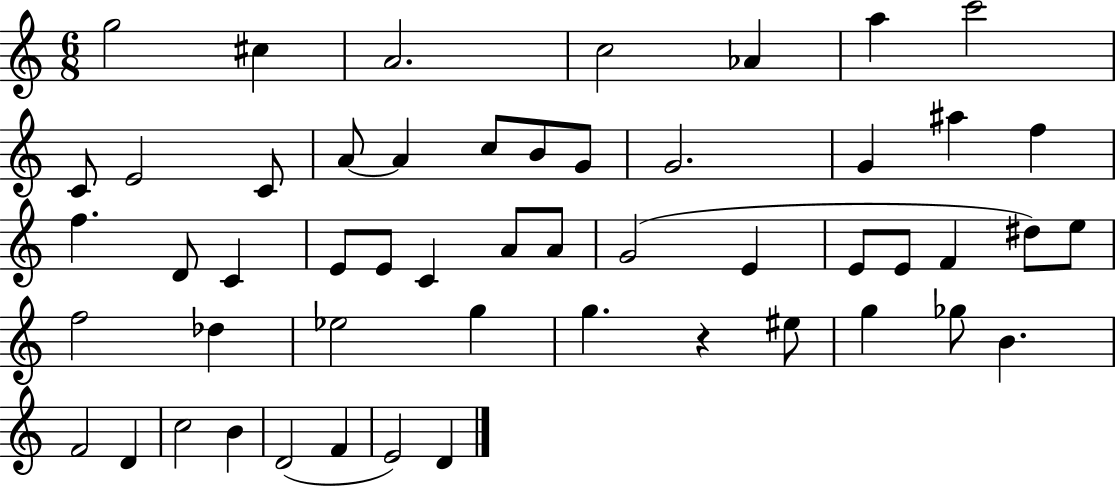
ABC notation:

X:1
T:
M:6/8
L:1/8
K:C
g4 ^c2 | A6 | c4 _A2 | a2 c'4 |
C E4 C | A- A2 c B G | G6 | G2 ^a2 f2 |
f3 D C2 | E E C2 A A | (G4 E2 | E E F2 ^d) e |
f4 _d2 | _e4 g2 | g3 z2 ^e | g2 _g B3 |
F4 D2 | c4 B2 | (D4 F2 | E4) D2 |]